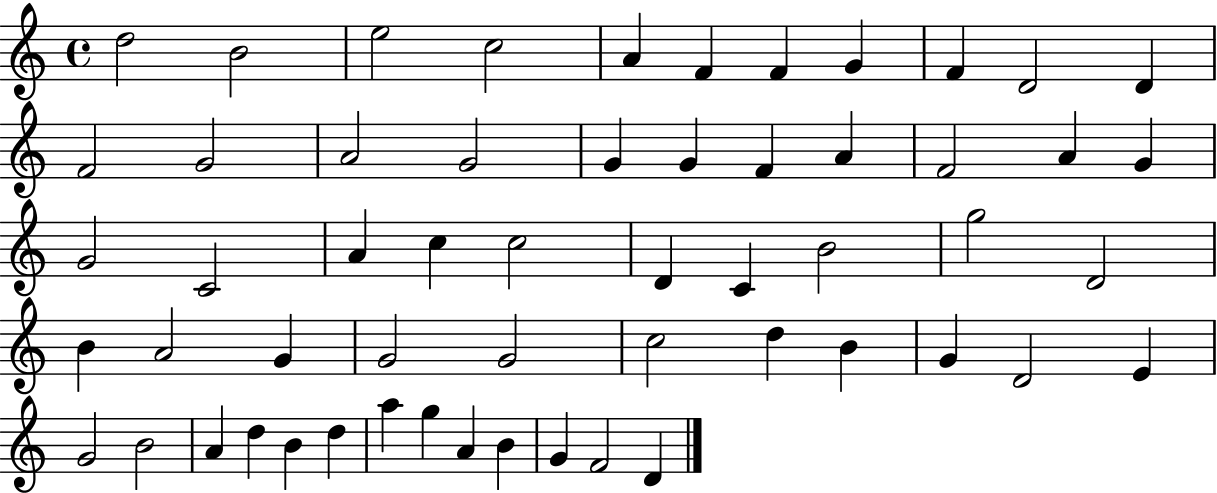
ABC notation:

X:1
T:
M:C
L:1/8
K:C
d4 B4 | e4 c4 | A2 F2 F2 G2 | F2 D4 D2 |
F4 G4 | A4 G4 | G2 G2 F2 A2 | F4 A2 G2 |
G4 C4 | A2 c2 c4 | D2 C2 B4 | g4 D4 |
B2 A4 G2 | G4 G4 | c4 d2 B2 | G2 D4 E2 |
G4 B4 | A2 d2 B2 d2 | a2 g2 A2 B2 | G2 F4 D2 |]